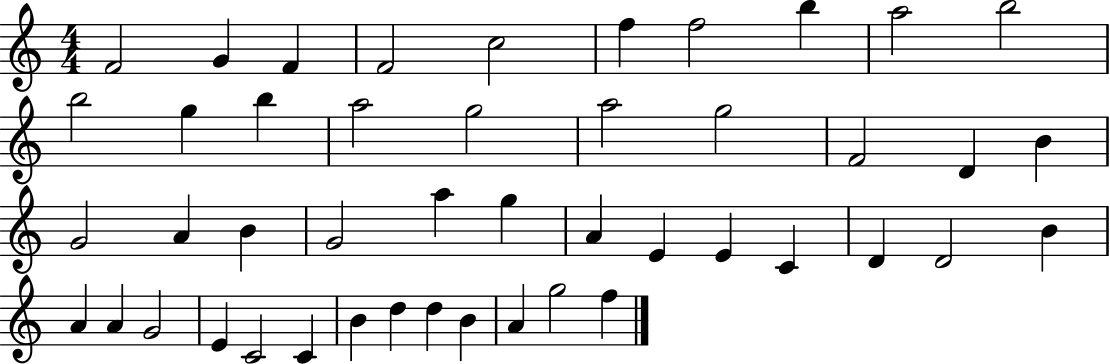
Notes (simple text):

F4/h G4/q F4/q F4/h C5/h F5/q F5/h B5/q A5/h B5/h B5/h G5/q B5/q A5/h G5/h A5/h G5/h F4/h D4/q B4/q G4/h A4/q B4/q G4/h A5/q G5/q A4/q E4/q E4/q C4/q D4/q D4/h B4/q A4/q A4/q G4/h E4/q C4/h C4/q B4/q D5/q D5/q B4/q A4/q G5/h F5/q